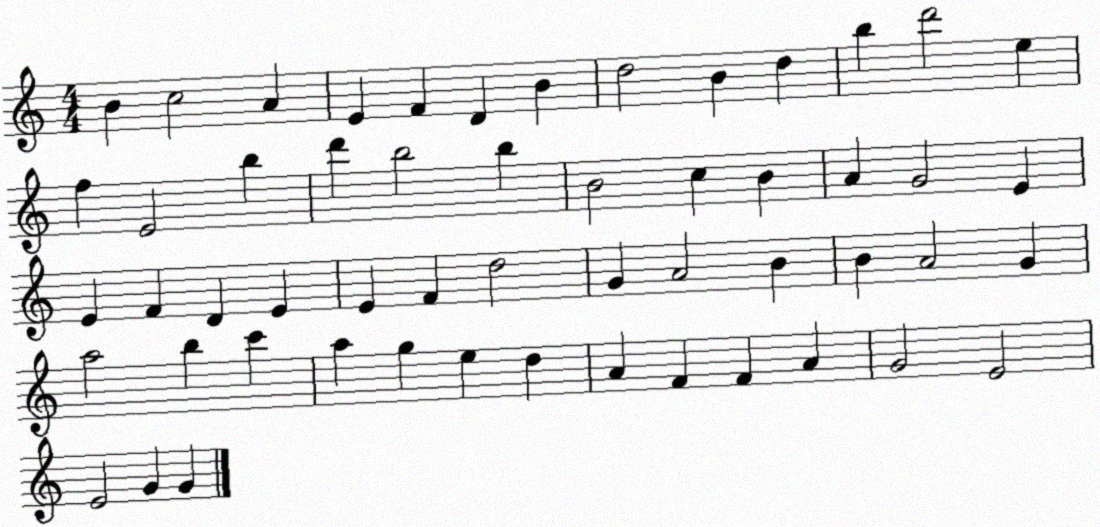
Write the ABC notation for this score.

X:1
T:
M:4/4
L:1/8
K:C
B2 c4 A2 | E2 F2 D2 B2 | d4 B2 d2 | b2 d'4 e2 |
f2 E4 b2 | d'2 b4 b2 | B4 c2 B2 | A2 G4 E2 |
E2 F2 D2 E2 | E2 F2 d4 | G2 A4 B2 | B2 A4 G2 |
a4 b2 c'2 | a2 g2 e2 d2 | A2 F2 F2 A2 | G4 E4 |
E4 G2 G2 |]